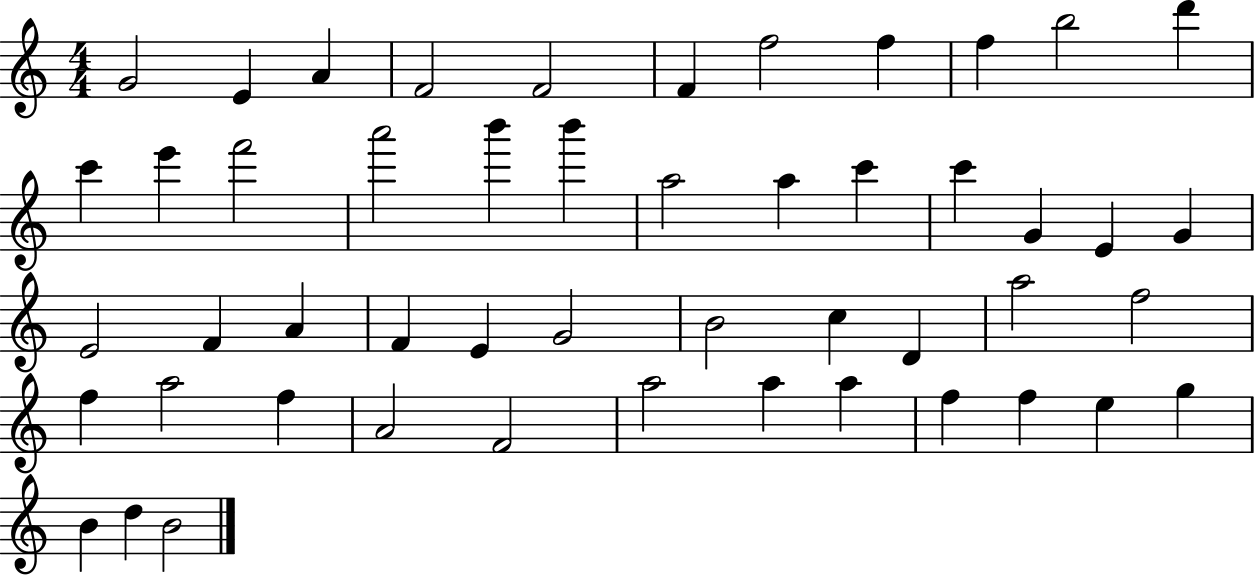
{
  \clef treble
  \numericTimeSignature
  \time 4/4
  \key c \major
  g'2 e'4 a'4 | f'2 f'2 | f'4 f''2 f''4 | f''4 b''2 d'''4 | \break c'''4 e'''4 f'''2 | a'''2 b'''4 b'''4 | a''2 a''4 c'''4 | c'''4 g'4 e'4 g'4 | \break e'2 f'4 a'4 | f'4 e'4 g'2 | b'2 c''4 d'4 | a''2 f''2 | \break f''4 a''2 f''4 | a'2 f'2 | a''2 a''4 a''4 | f''4 f''4 e''4 g''4 | \break b'4 d''4 b'2 | \bar "|."
}